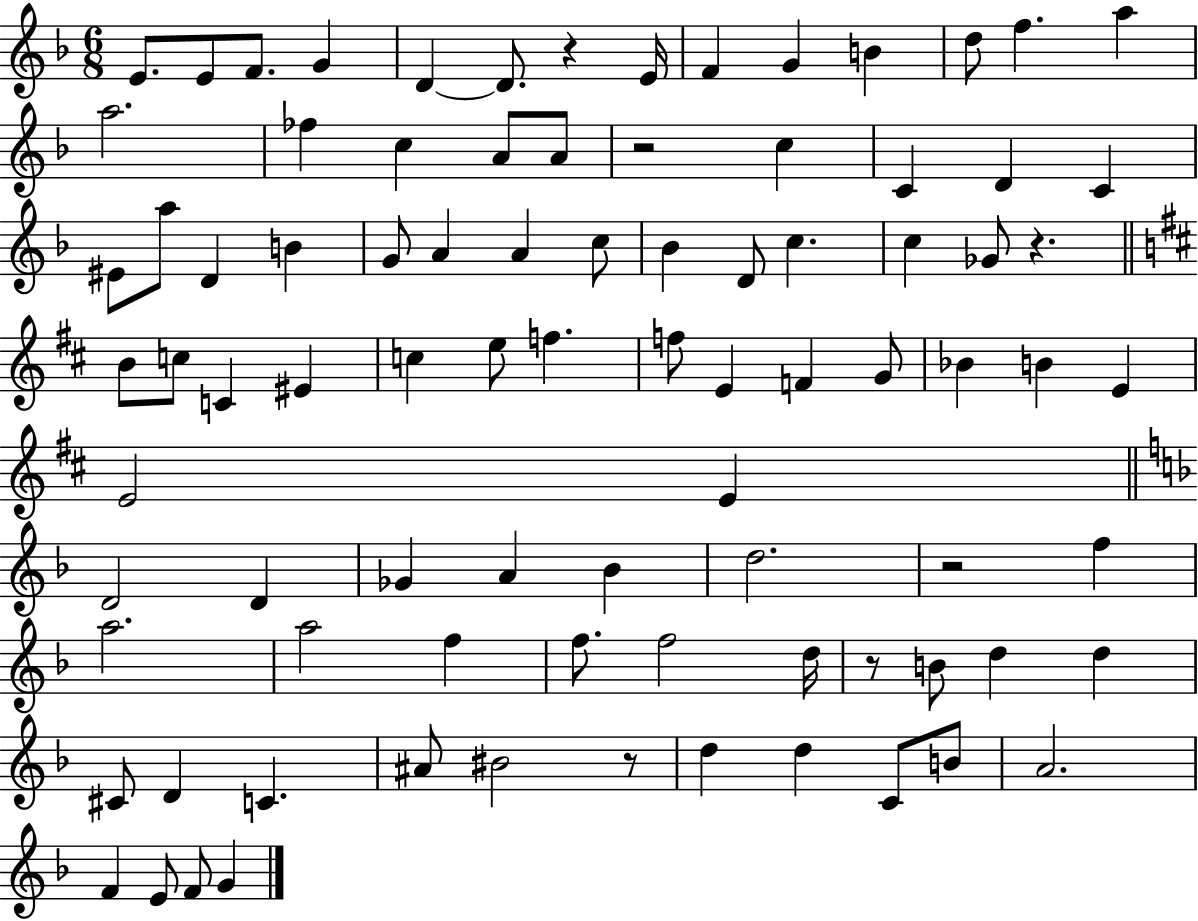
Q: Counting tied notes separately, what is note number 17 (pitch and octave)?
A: A4